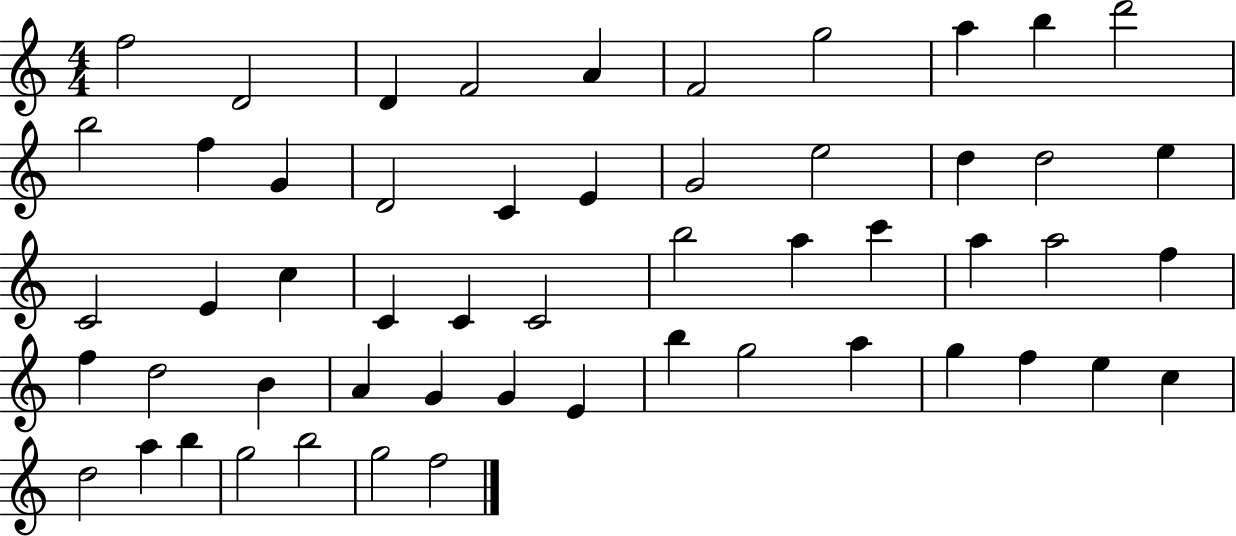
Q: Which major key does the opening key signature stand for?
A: C major